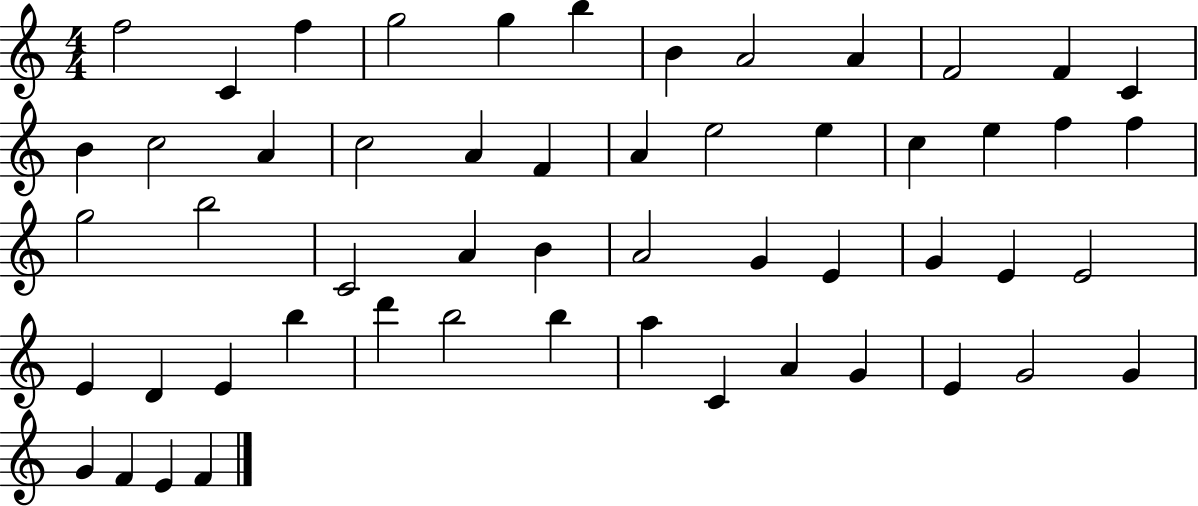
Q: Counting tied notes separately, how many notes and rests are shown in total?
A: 54